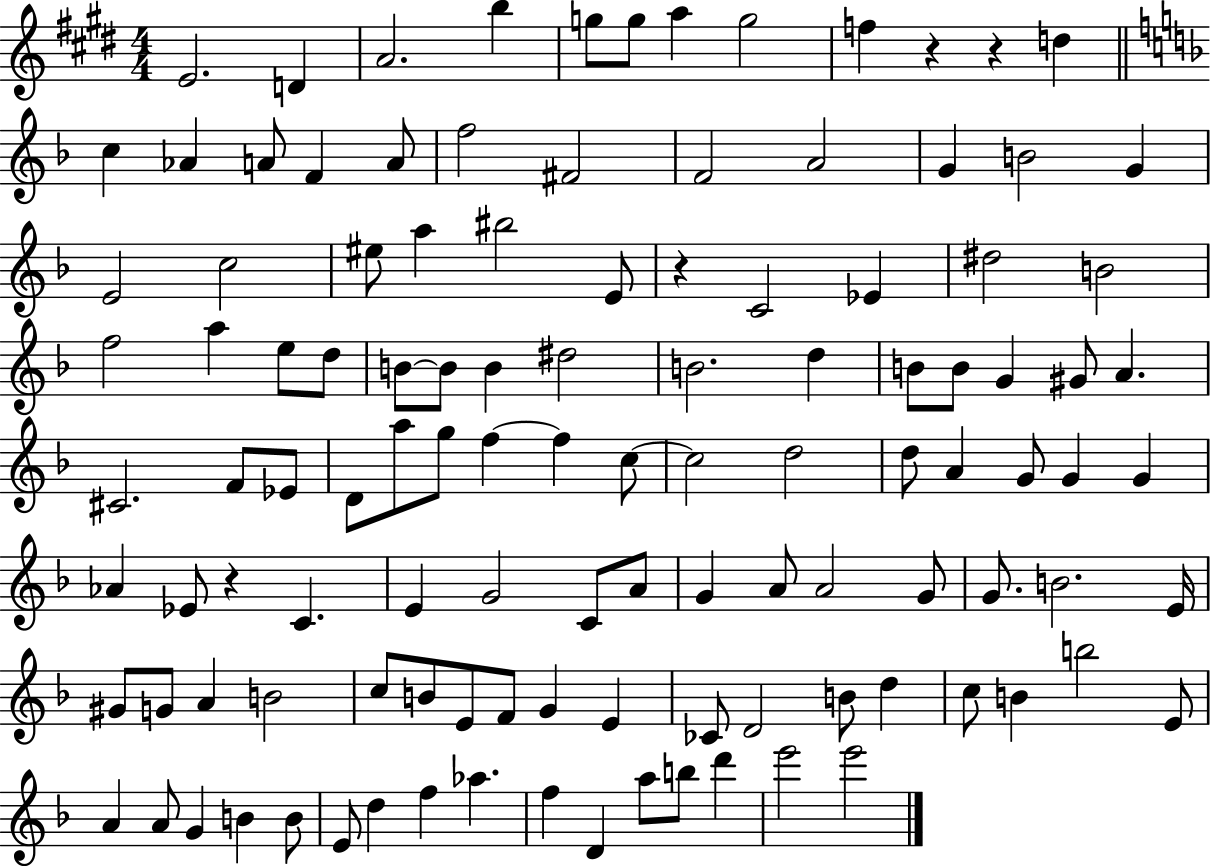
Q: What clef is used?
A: treble